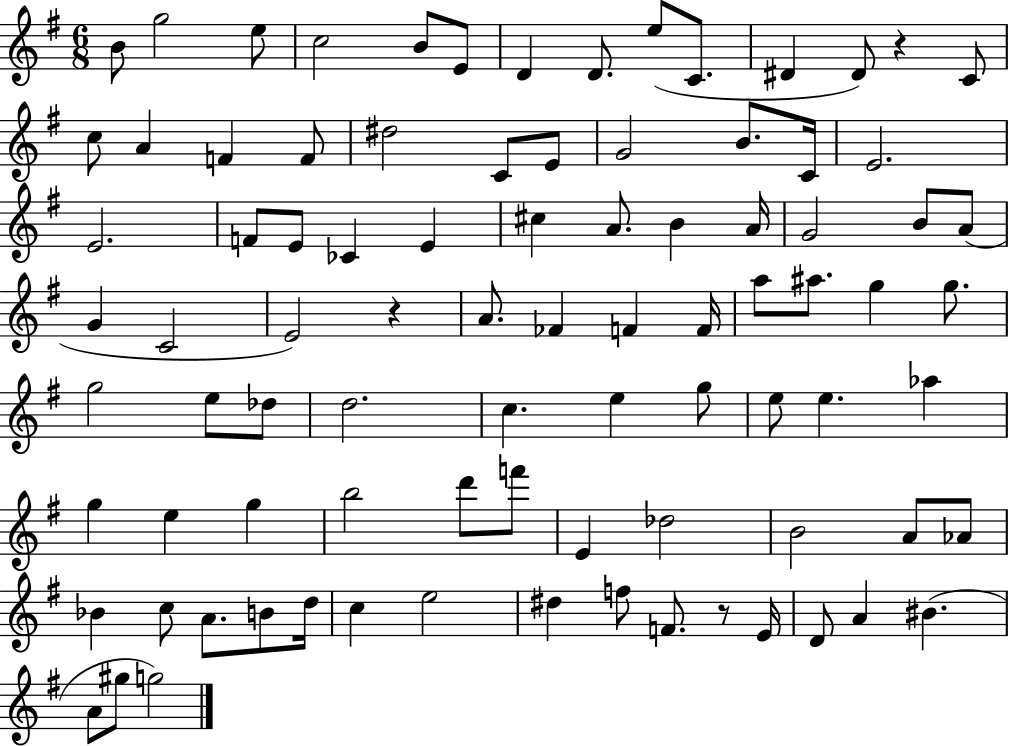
{
  \clef treble
  \numericTimeSignature
  \time 6/8
  \key g \major
  b'8 g''2 e''8 | c''2 b'8 e'8 | d'4 d'8. e''8( c'8. | dis'4 dis'8) r4 c'8 | \break c''8 a'4 f'4 f'8 | dis''2 c'8 e'8 | g'2 b'8. c'16 | e'2. | \break e'2. | f'8 e'8 ces'4 e'4 | cis''4 a'8. b'4 a'16 | g'2 b'8 a'8( | \break g'4 c'2 | e'2) r4 | a'8. fes'4 f'4 f'16 | a''8 ais''8. g''4 g''8. | \break g''2 e''8 des''8 | d''2. | c''4. e''4 g''8 | e''8 e''4. aes''4 | \break g''4 e''4 g''4 | b''2 d'''8 f'''8 | e'4 des''2 | b'2 a'8 aes'8 | \break bes'4 c''8 a'8. b'8 d''16 | c''4 e''2 | dis''4 f''8 f'8. r8 e'16 | d'8 a'4 bis'4.( | \break a'8 gis''8 g''2) | \bar "|."
}